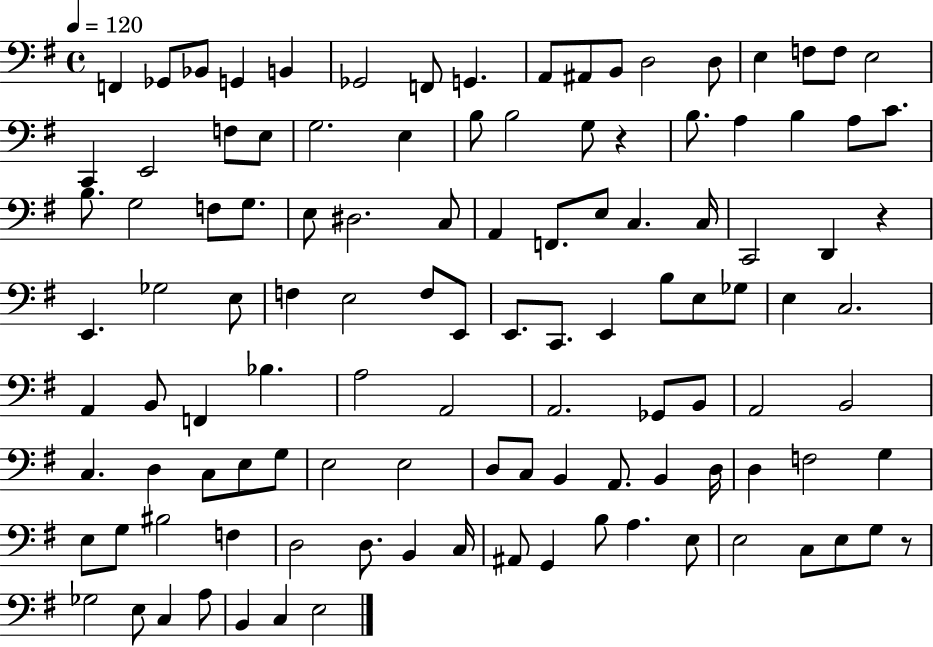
X:1
T:
M:C
L:1/8
Q:1/4=120
K:G clef=bass
=F,,2 _G,, _B,, =G,,2 =B,,2 | _G,,4 =F,, =G,,3 | A,, ^A,, B,, D,4 D, | E,2 =F, =F, E,4 |
C,,2 E,,4 =F, E, | G,6 E,2 | B, B,4 G, z2 | B,3/2 A,2 B,2 A, C3/2 |
B,3/2 G,4 =F, G,3/2 | E, ^D,6 C, | A,,2 =F,,3/2 E, C,3 C,/2 | C,,4 D,,2 z2 |
E,,3 _G,4 E, | =F,2 E,4 =F, E,, | E,,3/2 C,,3/2 E,,2 B, E, _G, | E,2 C,6 |
A,,2 B,, =F,,2 _B,3 | A,4 A,,4 | A,,6 _G,, B,, | A,,4 B,,4 |
C,3 D,2 C, E, G, | E,4 E,4 | D, C, B,,2 A,,3/2 B,,2 D,/2 | D,2 =F,4 G,2 |
E, G, ^B,4 =F,2 | D,4 D,3/2 B,,2 C,/2 | ^A,, G,,2 B, =A,3 E, | E,4 C, E, G, z |
_G,4 E, C,2 A, | B,,2 C,2 E,4 |]